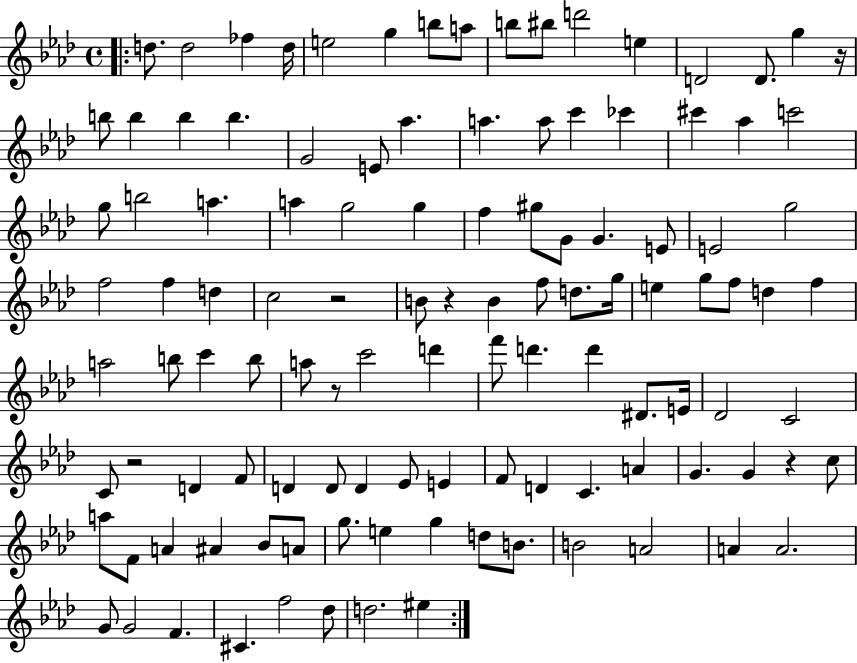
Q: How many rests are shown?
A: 6